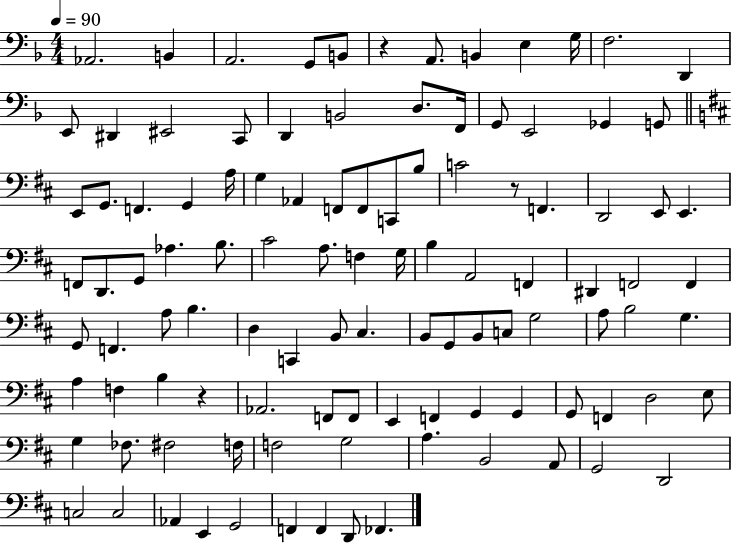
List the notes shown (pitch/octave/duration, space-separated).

Ab2/h. B2/q A2/h. G2/e B2/e R/q A2/e. B2/q E3/q G3/s F3/h. D2/q E2/e D#2/q E#2/h C2/e D2/q B2/h D3/e. F2/s G2/e E2/h Gb2/q G2/e E2/e G2/e. F2/q. G2/q A3/s G3/q Ab2/q F2/e F2/e C2/e B3/e C4/h R/e F2/q. D2/h E2/e E2/q. F2/e D2/e. G2/e Ab3/q. B3/e. C#4/h A3/e. F3/q G3/s B3/q A2/h F2/q D#2/q F2/h F2/q G2/e F2/q. A3/e B3/q. D3/q C2/q B2/e C#3/q. B2/e G2/e B2/e C3/e G3/h A3/e B3/h G3/q. A3/q F3/q B3/q R/q Ab2/h. F2/e F2/e E2/q F2/q G2/q G2/q G2/e F2/q D3/h E3/e G3/q Fb3/e. F#3/h F3/s F3/h G3/h A3/q. B2/h A2/e G2/h D2/h C3/h C3/h Ab2/q E2/q G2/h F2/q F2/q D2/e Fb2/q.